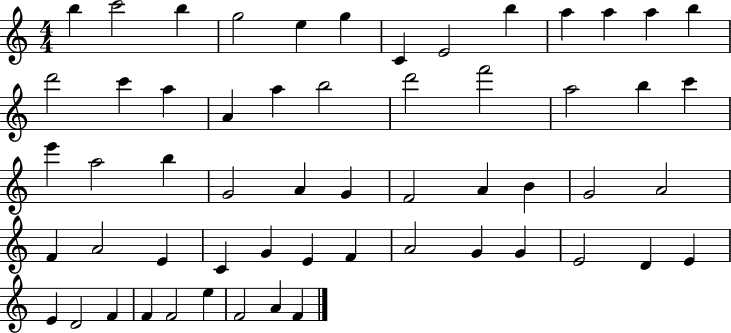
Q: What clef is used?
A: treble